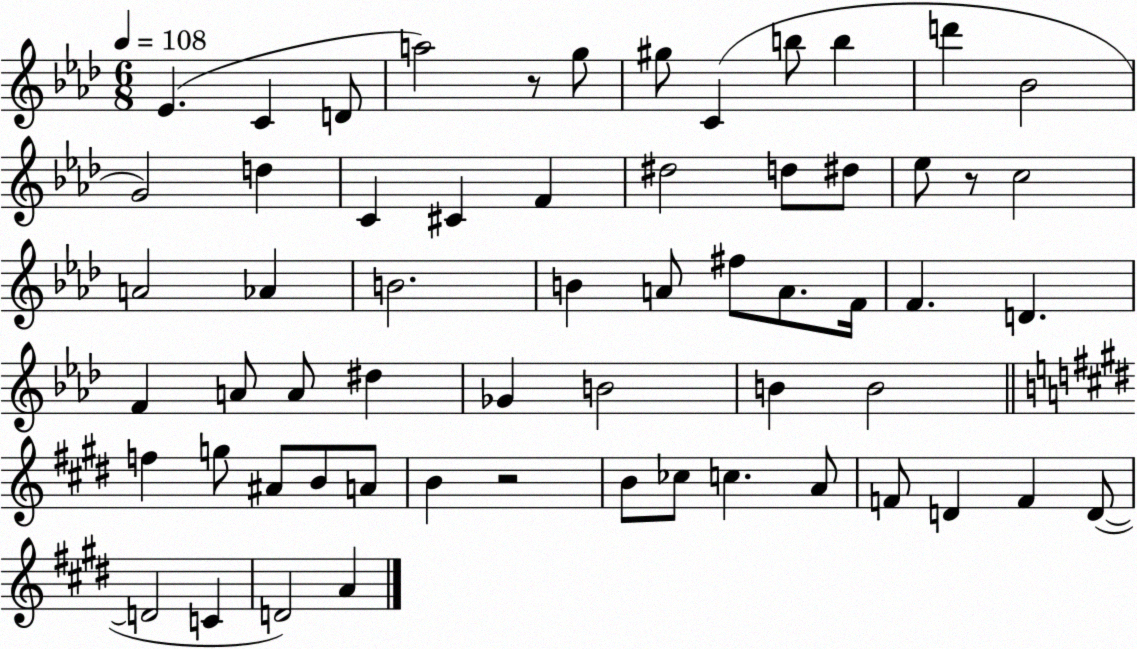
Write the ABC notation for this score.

X:1
T:
M:6/8
L:1/8
Q:1/4=108
K:Ab
(E3 C2 =D | =a4) z g | ^g (C2 =b =b2 | =d'2 B4 |
G4) =d2 | C2 ^C2 F2 | ^d4 =d ^d | e z c4 |
=A4 _A2 | =B6 | =B2 =A ^f =A3/2 =F/2 | F3 =D3 |
F2 =A =A ^d2 | _G2 =B4 | =B2 =B4 ||
K:E
=f2 =g ^A B =A | B2 z4 | B _c =c3 A | =F =D2 =F2 (=D- |
=D4 =C2 | =D4) A2 |]